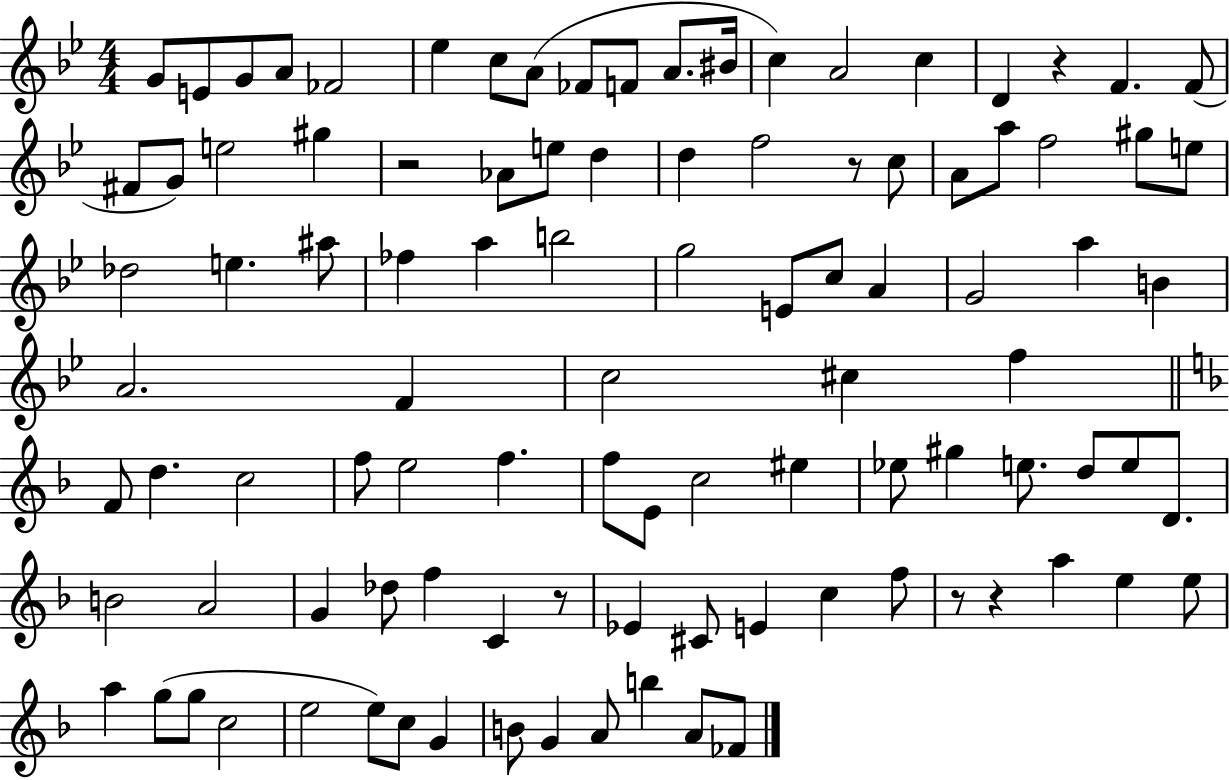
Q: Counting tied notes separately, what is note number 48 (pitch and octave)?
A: F4